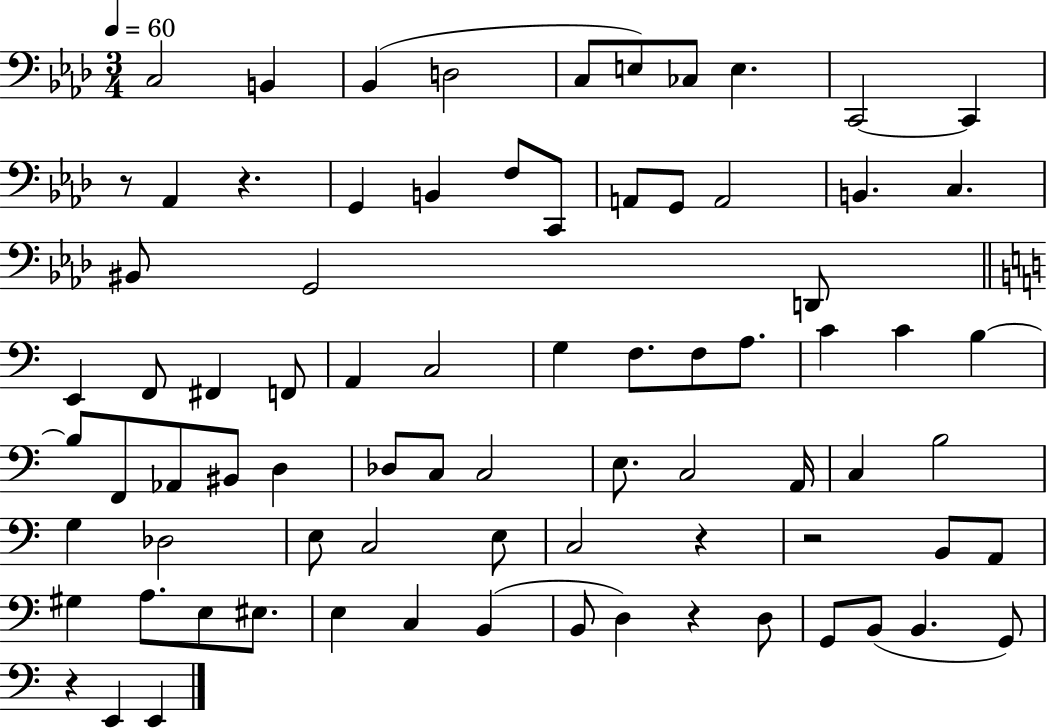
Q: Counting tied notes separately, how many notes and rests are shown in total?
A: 79